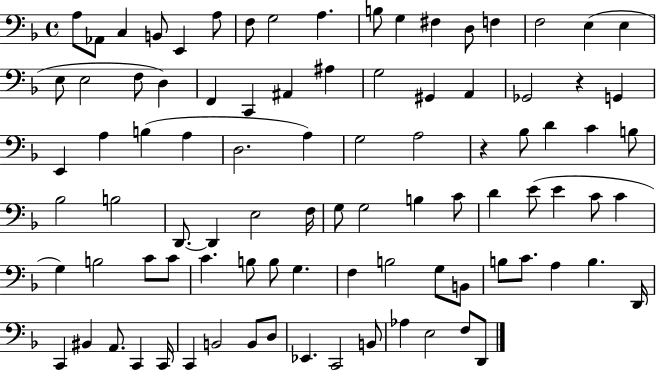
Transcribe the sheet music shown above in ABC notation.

X:1
T:
M:C
L:1/8
K:F clef=bass
A, _A,, C,2 =B,, E,,2 =A, | F, G,4 A,3 | =B, G,2 ^F,2 D, =F,2 | F,4 (E,2 E,2 |
E, E,4 F, D,2) | F,,2 C,,2 ^A,,2 ^A,2 | G,4 ^G,,2 A,,2 | _G,,4 z2 =G,,2 |
E,,2 A,2 (=B,2 A,2 | D,6 A,2) | G,4 A,4 | z2 B, D2 C2 =B, |
B,4 =B,4 | D,,3/2- D,,2 E,4 F,/2 | G, G,4 =B,2 C | D2 (E E2 C C2 |
G,2) =B,4 C C | C3 =B, =B, G,3 | F,2 =B,4 G, =B,, | =B, C3/2 A,2 =B,3 D,,/2 |
C,,2 ^B,,2 A,,3/2 C,,2 C,,/2 | C,,2 =B,,4 =B,, D, | _E,,3 C,,4 =B,, | _A,2 E,4 F, D,, |]